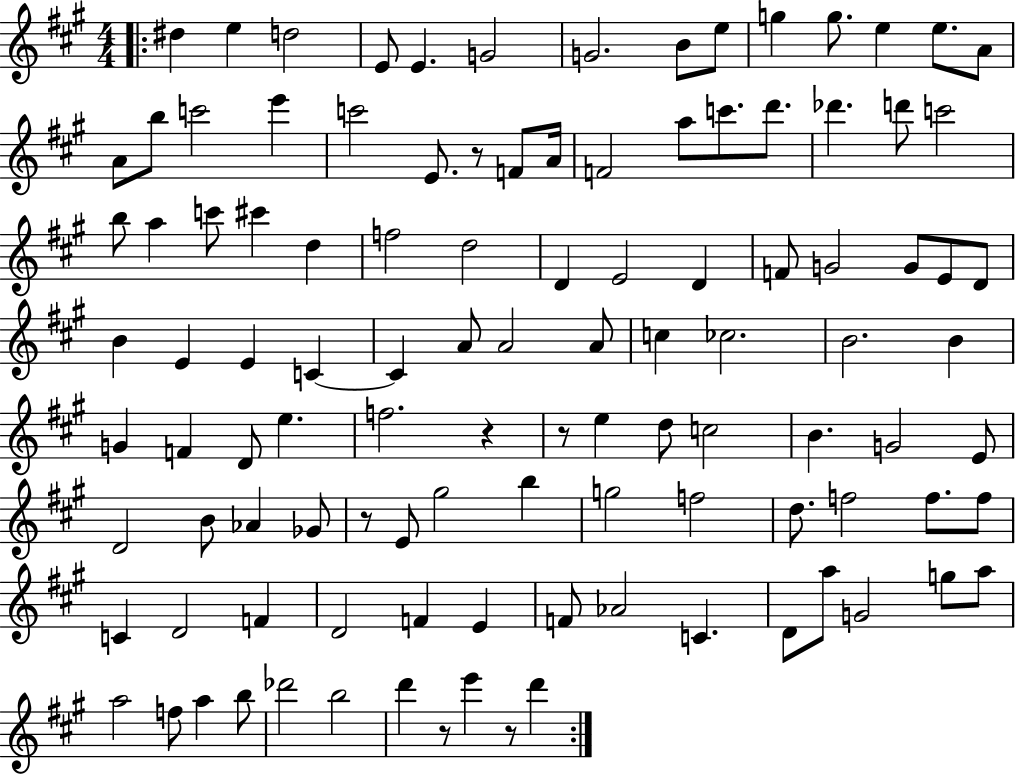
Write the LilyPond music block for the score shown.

{
  \clef treble
  \numericTimeSignature
  \time 4/4
  \key a \major
  \repeat volta 2 { \bar ".|:" dis''4 e''4 d''2 | e'8 e'4. g'2 | g'2. b'8 e''8 | g''4 g''8. e''4 e''8. a'8 | \break a'8 b''8 c'''2 e'''4 | c'''2 e'8. r8 f'8 a'16 | f'2 a''8 c'''8. d'''8. | des'''4. d'''8 c'''2 | \break b''8 a''4 c'''8 cis'''4 d''4 | f''2 d''2 | d'4 e'2 d'4 | f'8 g'2 g'8 e'8 d'8 | \break b'4 e'4 e'4 c'4~ | c'4 a'8 a'2 a'8 | c''4 ces''2. | b'2. b'4 | \break g'4 f'4 d'8 e''4. | f''2. r4 | r8 e''4 d''8 c''2 | b'4. g'2 e'8 | \break d'2 b'8 aes'4 ges'8 | r8 e'8 gis''2 b''4 | g''2 f''2 | d''8. f''2 f''8. f''8 | \break c'4 d'2 f'4 | d'2 f'4 e'4 | f'8 aes'2 c'4. | d'8 a''8 g'2 g''8 a''8 | \break a''2 f''8 a''4 b''8 | des'''2 b''2 | d'''4 r8 e'''4 r8 d'''4 | }
}